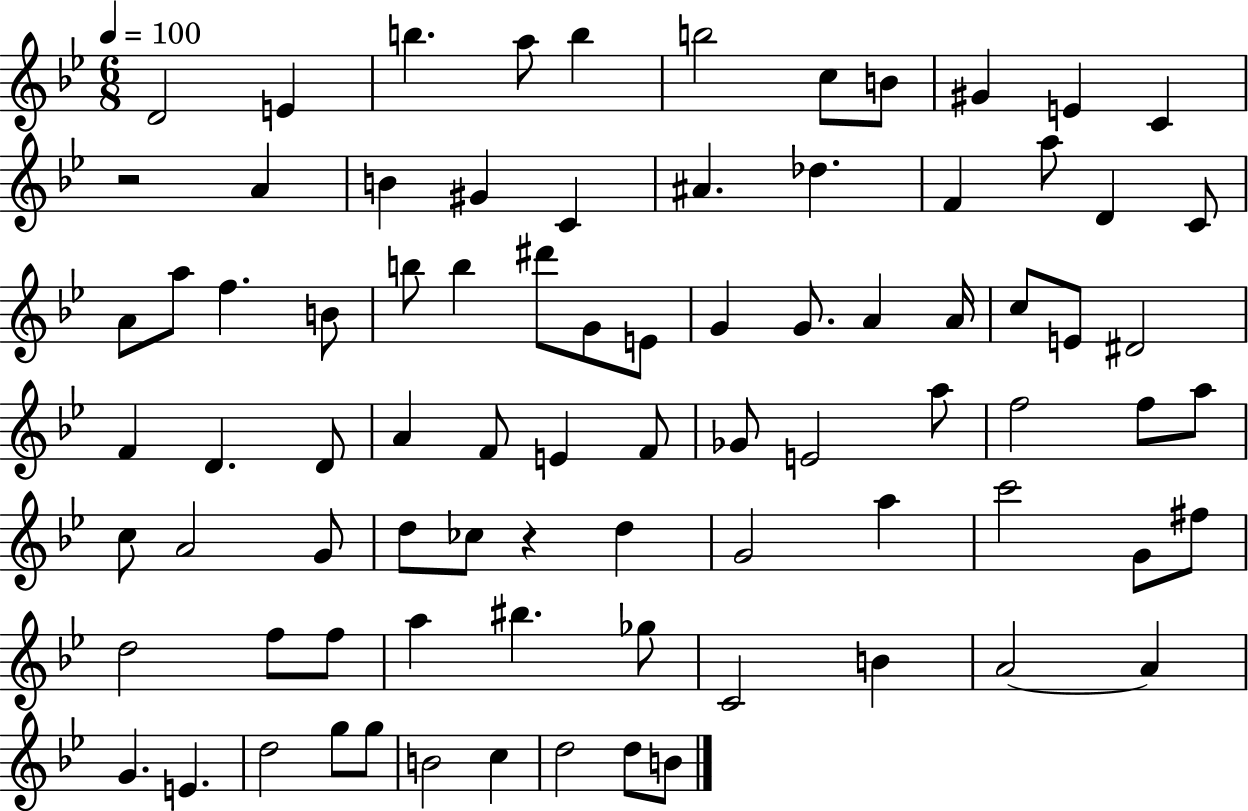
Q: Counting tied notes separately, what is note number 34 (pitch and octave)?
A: A4